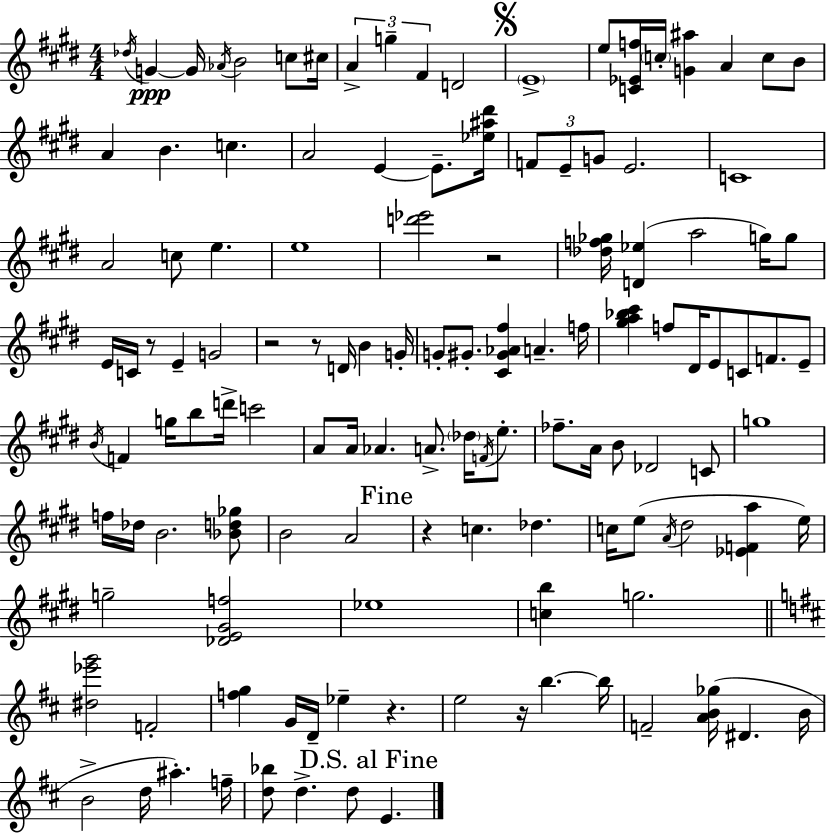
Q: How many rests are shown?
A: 7